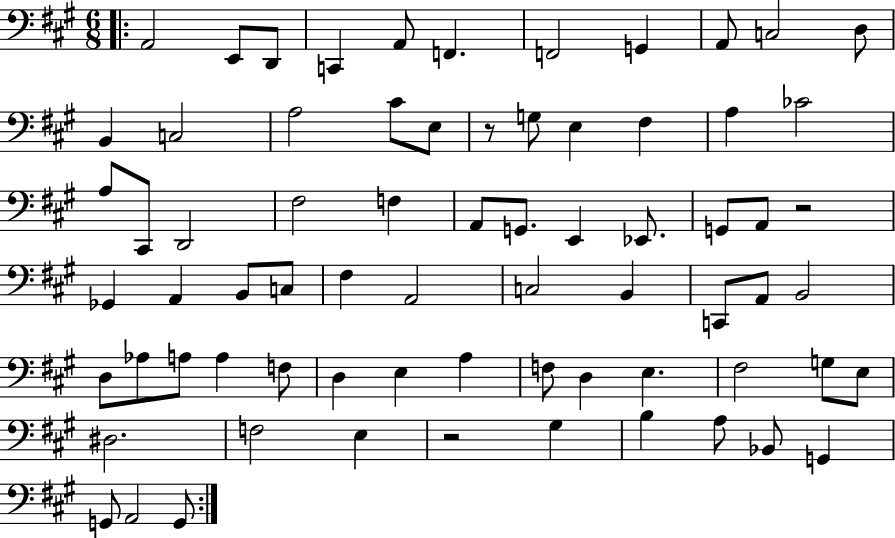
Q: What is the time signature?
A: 6/8